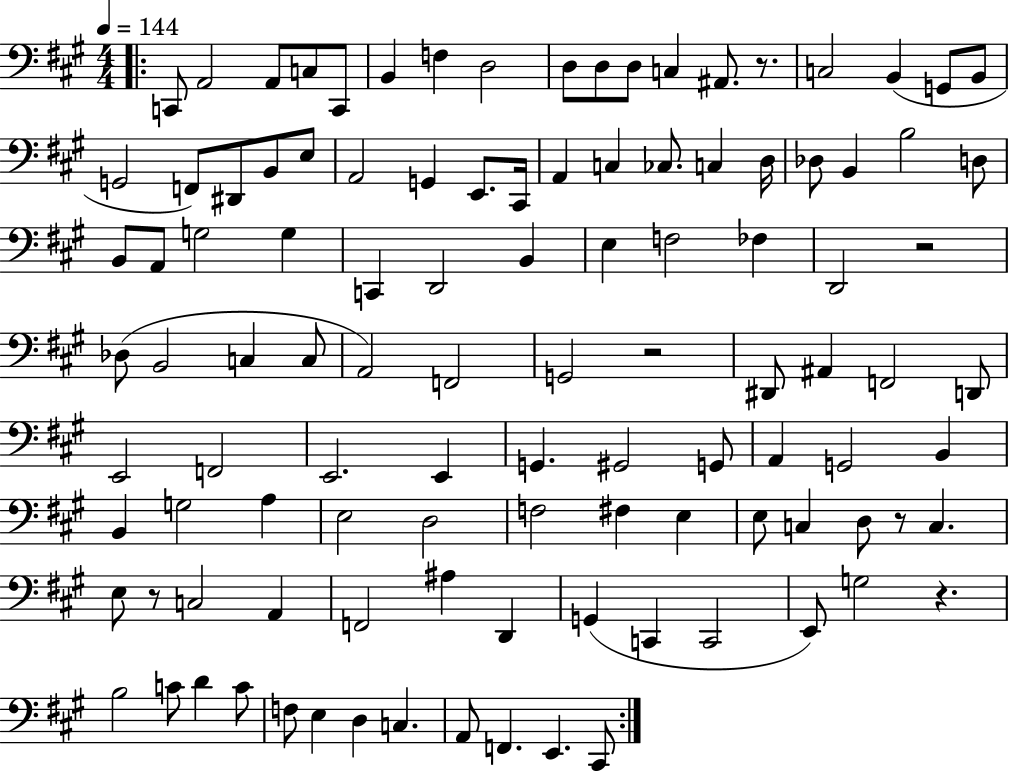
{
  \clef bass
  \numericTimeSignature
  \time 4/4
  \key a \major
  \tempo 4 = 144
  \repeat volta 2 { \bar ".|:" c,8 a,2 a,8 c8 c,8 | b,4 f4 d2 | d8 d8 d8 c4 ais,8. r8. | c2 b,4( g,8 b,8 | \break g,2 f,8) dis,8 b,8 e8 | a,2 g,4 e,8. cis,16 | a,4 c4 ces8. c4 d16 | des8 b,4 b2 d8 | \break b,8 a,8 g2 g4 | c,4 d,2 b,4 | e4 f2 fes4 | d,2 r2 | \break des8( b,2 c4 c8 | a,2) f,2 | g,2 r2 | dis,8 ais,4 f,2 d,8 | \break e,2 f,2 | e,2. e,4 | g,4. gis,2 g,8 | a,4 g,2 b,4 | \break b,4 g2 a4 | e2 d2 | f2 fis4 e4 | e8 c4 d8 r8 c4. | \break e8 r8 c2 a,4 | f,2 ais4 d,4 | g,4( c,4 c,2 | e,8) g2 r4. | \break b2 c'8 d'4 c'8 | f8 e4 d4 c4. | a,8 f,4. e,4. cis,8 | }
}